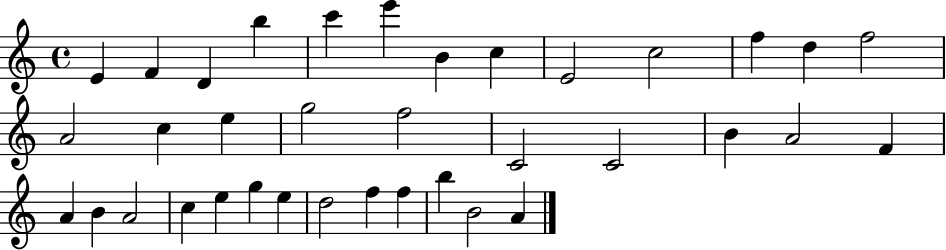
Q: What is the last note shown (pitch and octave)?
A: A4